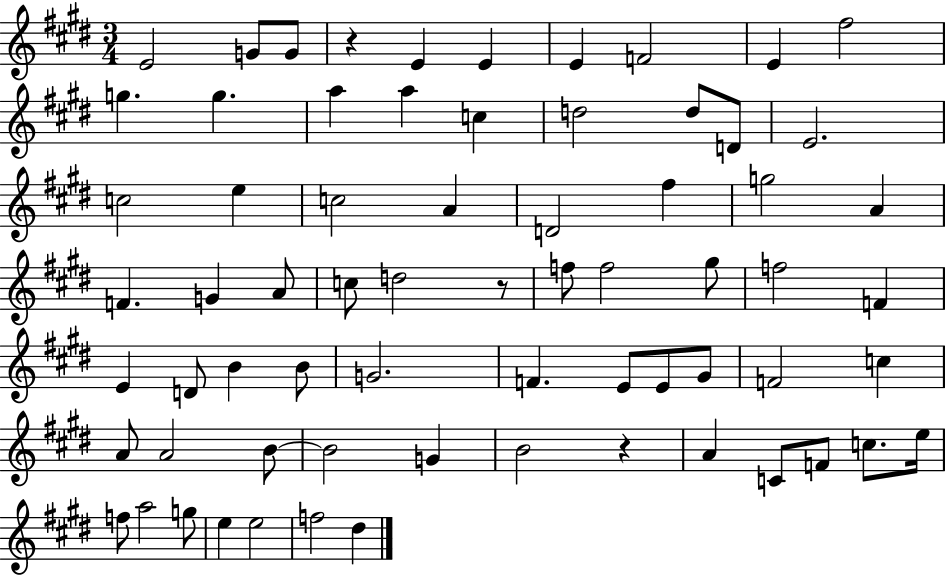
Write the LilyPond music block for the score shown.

{
  \clef treble
  \numericTimeSignature
  \time 3/4
  \key e \major
  e'2 g'8 g'8 | r4 e'4 e'4 | e'4 f'2 | e'4 fis''2 | \break g''4. g''4. | a''4 a''4 c''4 | d''2 d''8 d'8 | e'2. | \break c''2 e''4 | c''2 a'4 | d'2 fis''4 | g''2 a'4 | \break f'4. g'4 a'8 | c''8 d''2 r8 | f''8 f''2 gis''8 | f''2 f'4 | \break e'4 d'8 b'4 b'8 | g'2. | f'4. e'8 e'8 gis'8 | f'2 c''4 | \break a'8 a'2 b'8~ | b'2 g'4 | b'2 r4 | a'4 c'8 f'8 c''8. e''16 | \break f''8 a''2 g''8 | e''4 e''2 | f''2 dis''4 | \bar "|."
}